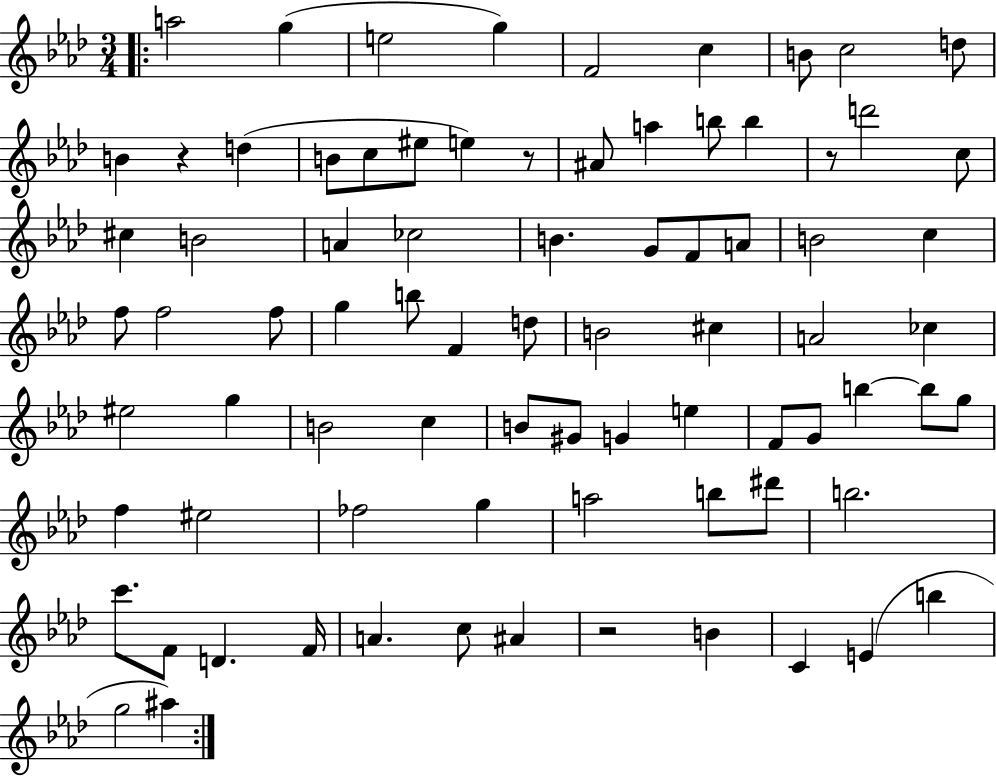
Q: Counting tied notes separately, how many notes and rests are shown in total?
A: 80